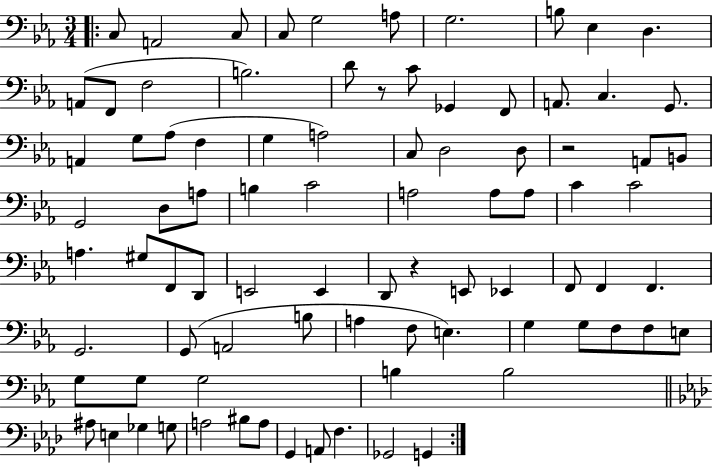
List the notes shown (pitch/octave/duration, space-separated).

C3/e A2/h C3/e C3/e G3/h A3/e G3/h. B3/e Eb3/q D3/q. A2/e F2/e F3/h B3/h. D4/e R/e C4/e Gb2/q F2/e A2/e. C3/q. G2/e. A2/q G3/e Ab3/e F3/q G3/q A3/h C3/e D3/h D3/e R/h A2/e B2/e G2/h D3/e A3/e B3/q C4/h A3/h A3/e A3/e C4/q C4/h A3/q. G#3/e F2/e D2/e E2/h E2/q D2/e R/q E2/e Eb2/q F2/e F2/q F2/q. G2/h. G2/e A2/h B3/e A3/q F3/e E3/q. G3/q G3/e F3/e F3/e E3/e G3/e G3/e G3/h B3/q B3/h A#3/e E3/q Gb3/q G3/e A3/h B#3/e A3/e G2/q A2/e F3/q. Gb2/h G2/q